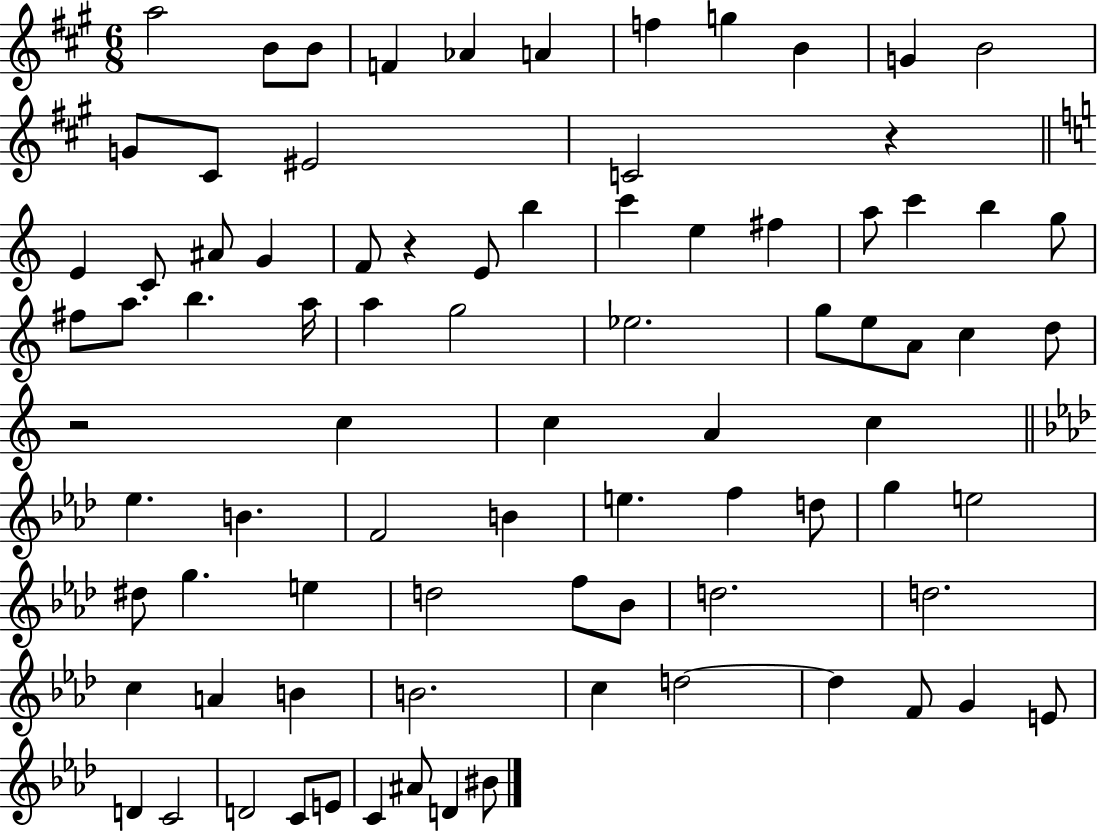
A5/h B4/e B4/e F4/q Ab4/q A4/q F5/q G5/q B4/q G4/q B4/h G4/e C#4/e E#4/h C4/h R/q E4/q C4/e A#4/e G4/q F4/e R/q E4/e B5/q C6/q E5/q F#5/q A5/e C6/q B5/q G5/e F#5/e A5/e. B5/q. A5/s A5/q G5/h Eb5/h. G5/e E5/e A4/e C5/q D5/e R/h C5/q C5/q A4/q C5/q Eb5/q. B4/q. F4/h B4/q E5/q. F5/q D5/e G5/q E5/h D#5/e G5/q. E5/q D5/h F5/e Bb4/e D5/h. D5/h. C5/q A4/q B4/q B4/h. C5/q D5/h D5/q F4/e G4/q E4/e D4/q C4/h D4/h C4/e E4/e C4/q A#4/e D4/q B#4/e